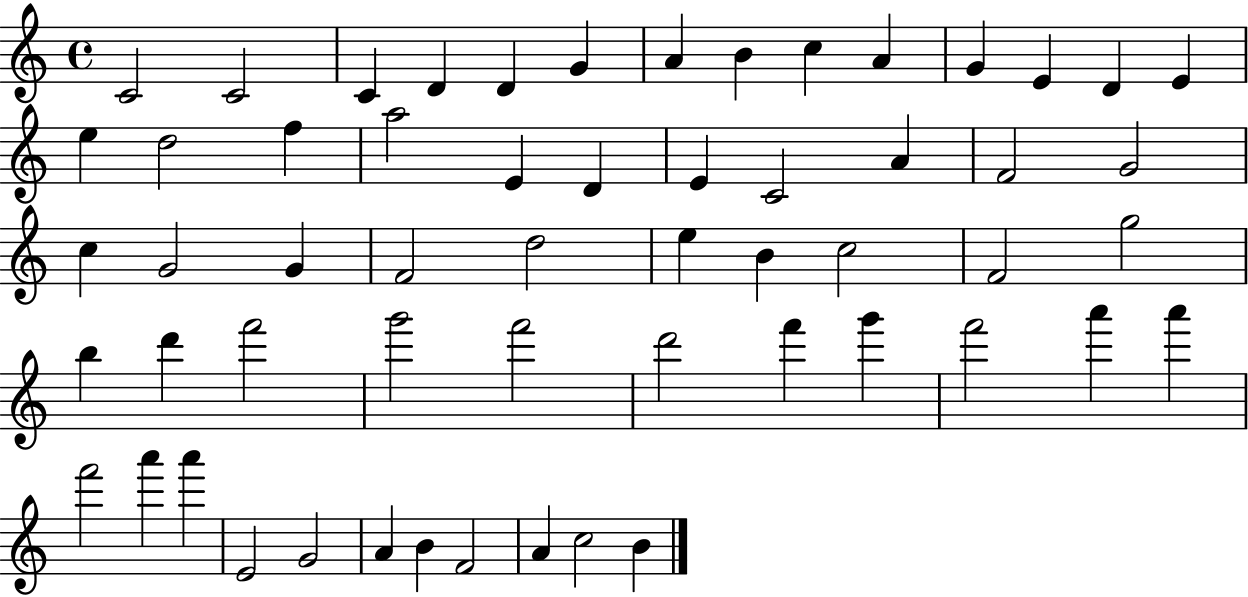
X:1
T:
M:C
L:1/8
K:C
C4 C4 | C2 D2 D2 G2 | A2 B2 c2 A2 | G2 E2 D2 E2 |
e2 d4 f2 | a4 E2 D2 | E2 C4 A2 | F4 G4 |
c2 G4 G2 | F4 d4 | e2 B2 c4 | F4 g4 |
b2 d'2 f'4 | g'4 f'4 | d'4 f'2 g'2 | f'4 a'2 a'2 |
f'4 a'2 a'2 | E4 G4 | A2 B2 F4 | A2 c4 B2 |]